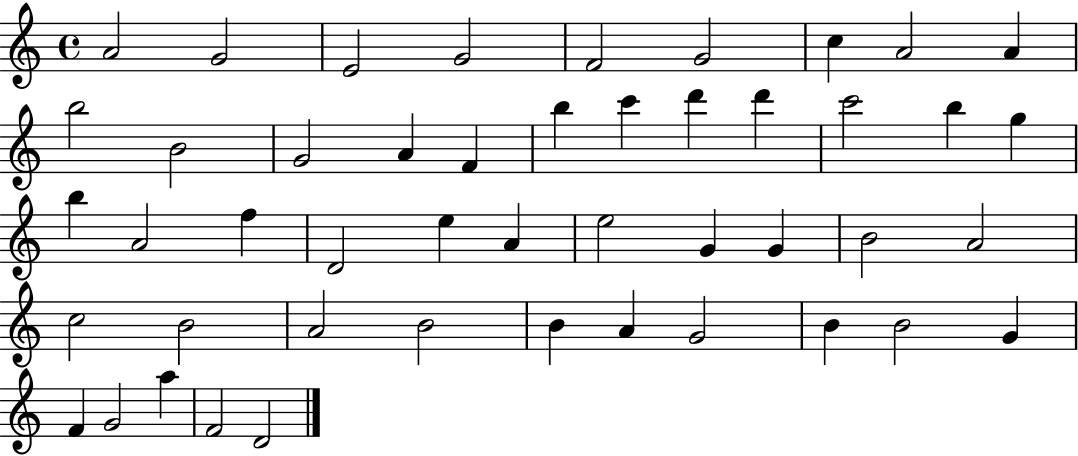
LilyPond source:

{
  \clef treble
  \time 4/4
  \defaultTimeSignature
  \key c \major
  a'2 g'2 | e'2 g'2 | f'2 g'2 | c''4 a'2 a'4 | \break b''2 b'2 | g'2 a'4 f'4 | b''4 c'''4 d'''4 d'''4 | c'''2 b''4 g''4 | \break b''4 a'2 f''4 | d'2 e''4 a'4 | e''2 g'4 g'4 | b'2 a'2 | \break c''2 b'2 | a'2 b'2 | b'4 a'4 g'2 | b'4 b'2 g'4 | \break f'4 g'2 a''4 | f'2 d'2 | \bar "|."
}